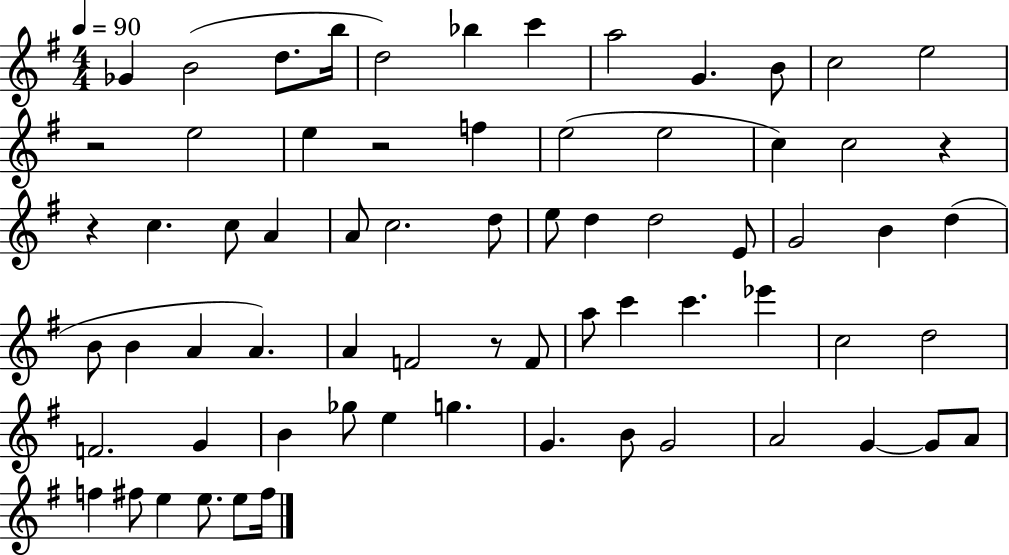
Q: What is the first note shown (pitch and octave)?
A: Gb4